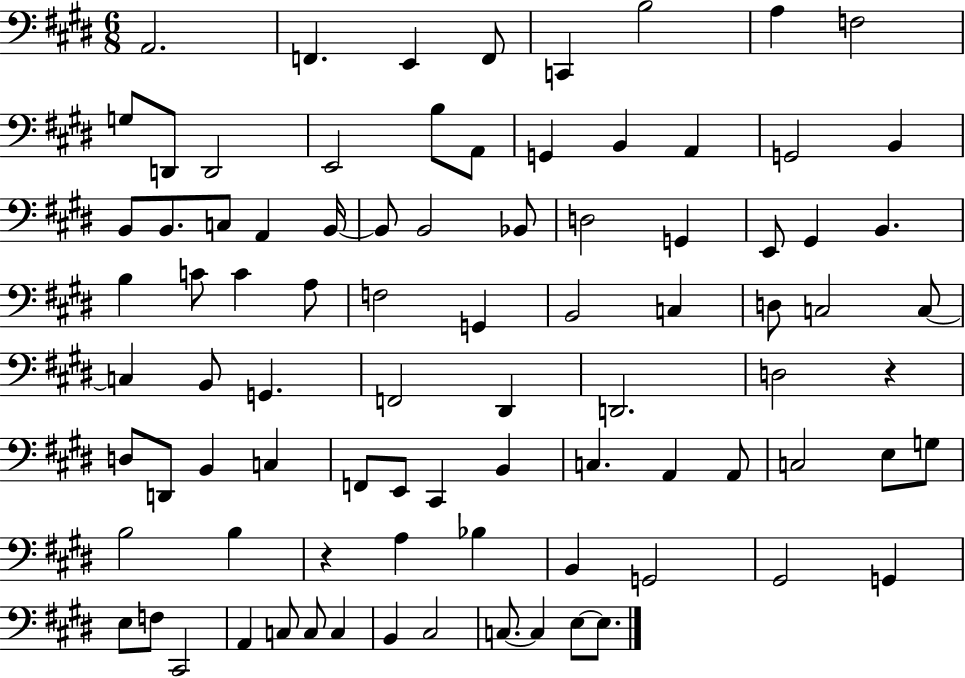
A2/h. F2/q. E2/q F2/e C2/q B3/h A3/q F3/h G3/e D2/e D2/h E2/h B3/e A2/e G2/q B2/q A2/q G2/h B2/q B2/e B2/e. C3/e A2/q B2/s B2/e B2/h Bb2/e D3/h G2/q E2/e G#2/q B2/q. B3/q C4/e C4/q A3/e F3/h G2/q B2/h C3/q D3/e C3/h C3/e C3/q B2/e G2/q. F2/h D#2/q D2/h. D3/h R/q D3/e D2/e B2/q C3/q F2/e E2/e C#2/q B2/q C3/q. A2/q A2/e C3/h E3/e G3/e B3/h B3/q R/q A3/q Bb3/q B2/q G2/h G#2/h G2/q E3/e F3/e C#2/h A2/q C3/e C3/e C3/q B2/q C#3/h C3/e. C3/q E3/e E3/e.